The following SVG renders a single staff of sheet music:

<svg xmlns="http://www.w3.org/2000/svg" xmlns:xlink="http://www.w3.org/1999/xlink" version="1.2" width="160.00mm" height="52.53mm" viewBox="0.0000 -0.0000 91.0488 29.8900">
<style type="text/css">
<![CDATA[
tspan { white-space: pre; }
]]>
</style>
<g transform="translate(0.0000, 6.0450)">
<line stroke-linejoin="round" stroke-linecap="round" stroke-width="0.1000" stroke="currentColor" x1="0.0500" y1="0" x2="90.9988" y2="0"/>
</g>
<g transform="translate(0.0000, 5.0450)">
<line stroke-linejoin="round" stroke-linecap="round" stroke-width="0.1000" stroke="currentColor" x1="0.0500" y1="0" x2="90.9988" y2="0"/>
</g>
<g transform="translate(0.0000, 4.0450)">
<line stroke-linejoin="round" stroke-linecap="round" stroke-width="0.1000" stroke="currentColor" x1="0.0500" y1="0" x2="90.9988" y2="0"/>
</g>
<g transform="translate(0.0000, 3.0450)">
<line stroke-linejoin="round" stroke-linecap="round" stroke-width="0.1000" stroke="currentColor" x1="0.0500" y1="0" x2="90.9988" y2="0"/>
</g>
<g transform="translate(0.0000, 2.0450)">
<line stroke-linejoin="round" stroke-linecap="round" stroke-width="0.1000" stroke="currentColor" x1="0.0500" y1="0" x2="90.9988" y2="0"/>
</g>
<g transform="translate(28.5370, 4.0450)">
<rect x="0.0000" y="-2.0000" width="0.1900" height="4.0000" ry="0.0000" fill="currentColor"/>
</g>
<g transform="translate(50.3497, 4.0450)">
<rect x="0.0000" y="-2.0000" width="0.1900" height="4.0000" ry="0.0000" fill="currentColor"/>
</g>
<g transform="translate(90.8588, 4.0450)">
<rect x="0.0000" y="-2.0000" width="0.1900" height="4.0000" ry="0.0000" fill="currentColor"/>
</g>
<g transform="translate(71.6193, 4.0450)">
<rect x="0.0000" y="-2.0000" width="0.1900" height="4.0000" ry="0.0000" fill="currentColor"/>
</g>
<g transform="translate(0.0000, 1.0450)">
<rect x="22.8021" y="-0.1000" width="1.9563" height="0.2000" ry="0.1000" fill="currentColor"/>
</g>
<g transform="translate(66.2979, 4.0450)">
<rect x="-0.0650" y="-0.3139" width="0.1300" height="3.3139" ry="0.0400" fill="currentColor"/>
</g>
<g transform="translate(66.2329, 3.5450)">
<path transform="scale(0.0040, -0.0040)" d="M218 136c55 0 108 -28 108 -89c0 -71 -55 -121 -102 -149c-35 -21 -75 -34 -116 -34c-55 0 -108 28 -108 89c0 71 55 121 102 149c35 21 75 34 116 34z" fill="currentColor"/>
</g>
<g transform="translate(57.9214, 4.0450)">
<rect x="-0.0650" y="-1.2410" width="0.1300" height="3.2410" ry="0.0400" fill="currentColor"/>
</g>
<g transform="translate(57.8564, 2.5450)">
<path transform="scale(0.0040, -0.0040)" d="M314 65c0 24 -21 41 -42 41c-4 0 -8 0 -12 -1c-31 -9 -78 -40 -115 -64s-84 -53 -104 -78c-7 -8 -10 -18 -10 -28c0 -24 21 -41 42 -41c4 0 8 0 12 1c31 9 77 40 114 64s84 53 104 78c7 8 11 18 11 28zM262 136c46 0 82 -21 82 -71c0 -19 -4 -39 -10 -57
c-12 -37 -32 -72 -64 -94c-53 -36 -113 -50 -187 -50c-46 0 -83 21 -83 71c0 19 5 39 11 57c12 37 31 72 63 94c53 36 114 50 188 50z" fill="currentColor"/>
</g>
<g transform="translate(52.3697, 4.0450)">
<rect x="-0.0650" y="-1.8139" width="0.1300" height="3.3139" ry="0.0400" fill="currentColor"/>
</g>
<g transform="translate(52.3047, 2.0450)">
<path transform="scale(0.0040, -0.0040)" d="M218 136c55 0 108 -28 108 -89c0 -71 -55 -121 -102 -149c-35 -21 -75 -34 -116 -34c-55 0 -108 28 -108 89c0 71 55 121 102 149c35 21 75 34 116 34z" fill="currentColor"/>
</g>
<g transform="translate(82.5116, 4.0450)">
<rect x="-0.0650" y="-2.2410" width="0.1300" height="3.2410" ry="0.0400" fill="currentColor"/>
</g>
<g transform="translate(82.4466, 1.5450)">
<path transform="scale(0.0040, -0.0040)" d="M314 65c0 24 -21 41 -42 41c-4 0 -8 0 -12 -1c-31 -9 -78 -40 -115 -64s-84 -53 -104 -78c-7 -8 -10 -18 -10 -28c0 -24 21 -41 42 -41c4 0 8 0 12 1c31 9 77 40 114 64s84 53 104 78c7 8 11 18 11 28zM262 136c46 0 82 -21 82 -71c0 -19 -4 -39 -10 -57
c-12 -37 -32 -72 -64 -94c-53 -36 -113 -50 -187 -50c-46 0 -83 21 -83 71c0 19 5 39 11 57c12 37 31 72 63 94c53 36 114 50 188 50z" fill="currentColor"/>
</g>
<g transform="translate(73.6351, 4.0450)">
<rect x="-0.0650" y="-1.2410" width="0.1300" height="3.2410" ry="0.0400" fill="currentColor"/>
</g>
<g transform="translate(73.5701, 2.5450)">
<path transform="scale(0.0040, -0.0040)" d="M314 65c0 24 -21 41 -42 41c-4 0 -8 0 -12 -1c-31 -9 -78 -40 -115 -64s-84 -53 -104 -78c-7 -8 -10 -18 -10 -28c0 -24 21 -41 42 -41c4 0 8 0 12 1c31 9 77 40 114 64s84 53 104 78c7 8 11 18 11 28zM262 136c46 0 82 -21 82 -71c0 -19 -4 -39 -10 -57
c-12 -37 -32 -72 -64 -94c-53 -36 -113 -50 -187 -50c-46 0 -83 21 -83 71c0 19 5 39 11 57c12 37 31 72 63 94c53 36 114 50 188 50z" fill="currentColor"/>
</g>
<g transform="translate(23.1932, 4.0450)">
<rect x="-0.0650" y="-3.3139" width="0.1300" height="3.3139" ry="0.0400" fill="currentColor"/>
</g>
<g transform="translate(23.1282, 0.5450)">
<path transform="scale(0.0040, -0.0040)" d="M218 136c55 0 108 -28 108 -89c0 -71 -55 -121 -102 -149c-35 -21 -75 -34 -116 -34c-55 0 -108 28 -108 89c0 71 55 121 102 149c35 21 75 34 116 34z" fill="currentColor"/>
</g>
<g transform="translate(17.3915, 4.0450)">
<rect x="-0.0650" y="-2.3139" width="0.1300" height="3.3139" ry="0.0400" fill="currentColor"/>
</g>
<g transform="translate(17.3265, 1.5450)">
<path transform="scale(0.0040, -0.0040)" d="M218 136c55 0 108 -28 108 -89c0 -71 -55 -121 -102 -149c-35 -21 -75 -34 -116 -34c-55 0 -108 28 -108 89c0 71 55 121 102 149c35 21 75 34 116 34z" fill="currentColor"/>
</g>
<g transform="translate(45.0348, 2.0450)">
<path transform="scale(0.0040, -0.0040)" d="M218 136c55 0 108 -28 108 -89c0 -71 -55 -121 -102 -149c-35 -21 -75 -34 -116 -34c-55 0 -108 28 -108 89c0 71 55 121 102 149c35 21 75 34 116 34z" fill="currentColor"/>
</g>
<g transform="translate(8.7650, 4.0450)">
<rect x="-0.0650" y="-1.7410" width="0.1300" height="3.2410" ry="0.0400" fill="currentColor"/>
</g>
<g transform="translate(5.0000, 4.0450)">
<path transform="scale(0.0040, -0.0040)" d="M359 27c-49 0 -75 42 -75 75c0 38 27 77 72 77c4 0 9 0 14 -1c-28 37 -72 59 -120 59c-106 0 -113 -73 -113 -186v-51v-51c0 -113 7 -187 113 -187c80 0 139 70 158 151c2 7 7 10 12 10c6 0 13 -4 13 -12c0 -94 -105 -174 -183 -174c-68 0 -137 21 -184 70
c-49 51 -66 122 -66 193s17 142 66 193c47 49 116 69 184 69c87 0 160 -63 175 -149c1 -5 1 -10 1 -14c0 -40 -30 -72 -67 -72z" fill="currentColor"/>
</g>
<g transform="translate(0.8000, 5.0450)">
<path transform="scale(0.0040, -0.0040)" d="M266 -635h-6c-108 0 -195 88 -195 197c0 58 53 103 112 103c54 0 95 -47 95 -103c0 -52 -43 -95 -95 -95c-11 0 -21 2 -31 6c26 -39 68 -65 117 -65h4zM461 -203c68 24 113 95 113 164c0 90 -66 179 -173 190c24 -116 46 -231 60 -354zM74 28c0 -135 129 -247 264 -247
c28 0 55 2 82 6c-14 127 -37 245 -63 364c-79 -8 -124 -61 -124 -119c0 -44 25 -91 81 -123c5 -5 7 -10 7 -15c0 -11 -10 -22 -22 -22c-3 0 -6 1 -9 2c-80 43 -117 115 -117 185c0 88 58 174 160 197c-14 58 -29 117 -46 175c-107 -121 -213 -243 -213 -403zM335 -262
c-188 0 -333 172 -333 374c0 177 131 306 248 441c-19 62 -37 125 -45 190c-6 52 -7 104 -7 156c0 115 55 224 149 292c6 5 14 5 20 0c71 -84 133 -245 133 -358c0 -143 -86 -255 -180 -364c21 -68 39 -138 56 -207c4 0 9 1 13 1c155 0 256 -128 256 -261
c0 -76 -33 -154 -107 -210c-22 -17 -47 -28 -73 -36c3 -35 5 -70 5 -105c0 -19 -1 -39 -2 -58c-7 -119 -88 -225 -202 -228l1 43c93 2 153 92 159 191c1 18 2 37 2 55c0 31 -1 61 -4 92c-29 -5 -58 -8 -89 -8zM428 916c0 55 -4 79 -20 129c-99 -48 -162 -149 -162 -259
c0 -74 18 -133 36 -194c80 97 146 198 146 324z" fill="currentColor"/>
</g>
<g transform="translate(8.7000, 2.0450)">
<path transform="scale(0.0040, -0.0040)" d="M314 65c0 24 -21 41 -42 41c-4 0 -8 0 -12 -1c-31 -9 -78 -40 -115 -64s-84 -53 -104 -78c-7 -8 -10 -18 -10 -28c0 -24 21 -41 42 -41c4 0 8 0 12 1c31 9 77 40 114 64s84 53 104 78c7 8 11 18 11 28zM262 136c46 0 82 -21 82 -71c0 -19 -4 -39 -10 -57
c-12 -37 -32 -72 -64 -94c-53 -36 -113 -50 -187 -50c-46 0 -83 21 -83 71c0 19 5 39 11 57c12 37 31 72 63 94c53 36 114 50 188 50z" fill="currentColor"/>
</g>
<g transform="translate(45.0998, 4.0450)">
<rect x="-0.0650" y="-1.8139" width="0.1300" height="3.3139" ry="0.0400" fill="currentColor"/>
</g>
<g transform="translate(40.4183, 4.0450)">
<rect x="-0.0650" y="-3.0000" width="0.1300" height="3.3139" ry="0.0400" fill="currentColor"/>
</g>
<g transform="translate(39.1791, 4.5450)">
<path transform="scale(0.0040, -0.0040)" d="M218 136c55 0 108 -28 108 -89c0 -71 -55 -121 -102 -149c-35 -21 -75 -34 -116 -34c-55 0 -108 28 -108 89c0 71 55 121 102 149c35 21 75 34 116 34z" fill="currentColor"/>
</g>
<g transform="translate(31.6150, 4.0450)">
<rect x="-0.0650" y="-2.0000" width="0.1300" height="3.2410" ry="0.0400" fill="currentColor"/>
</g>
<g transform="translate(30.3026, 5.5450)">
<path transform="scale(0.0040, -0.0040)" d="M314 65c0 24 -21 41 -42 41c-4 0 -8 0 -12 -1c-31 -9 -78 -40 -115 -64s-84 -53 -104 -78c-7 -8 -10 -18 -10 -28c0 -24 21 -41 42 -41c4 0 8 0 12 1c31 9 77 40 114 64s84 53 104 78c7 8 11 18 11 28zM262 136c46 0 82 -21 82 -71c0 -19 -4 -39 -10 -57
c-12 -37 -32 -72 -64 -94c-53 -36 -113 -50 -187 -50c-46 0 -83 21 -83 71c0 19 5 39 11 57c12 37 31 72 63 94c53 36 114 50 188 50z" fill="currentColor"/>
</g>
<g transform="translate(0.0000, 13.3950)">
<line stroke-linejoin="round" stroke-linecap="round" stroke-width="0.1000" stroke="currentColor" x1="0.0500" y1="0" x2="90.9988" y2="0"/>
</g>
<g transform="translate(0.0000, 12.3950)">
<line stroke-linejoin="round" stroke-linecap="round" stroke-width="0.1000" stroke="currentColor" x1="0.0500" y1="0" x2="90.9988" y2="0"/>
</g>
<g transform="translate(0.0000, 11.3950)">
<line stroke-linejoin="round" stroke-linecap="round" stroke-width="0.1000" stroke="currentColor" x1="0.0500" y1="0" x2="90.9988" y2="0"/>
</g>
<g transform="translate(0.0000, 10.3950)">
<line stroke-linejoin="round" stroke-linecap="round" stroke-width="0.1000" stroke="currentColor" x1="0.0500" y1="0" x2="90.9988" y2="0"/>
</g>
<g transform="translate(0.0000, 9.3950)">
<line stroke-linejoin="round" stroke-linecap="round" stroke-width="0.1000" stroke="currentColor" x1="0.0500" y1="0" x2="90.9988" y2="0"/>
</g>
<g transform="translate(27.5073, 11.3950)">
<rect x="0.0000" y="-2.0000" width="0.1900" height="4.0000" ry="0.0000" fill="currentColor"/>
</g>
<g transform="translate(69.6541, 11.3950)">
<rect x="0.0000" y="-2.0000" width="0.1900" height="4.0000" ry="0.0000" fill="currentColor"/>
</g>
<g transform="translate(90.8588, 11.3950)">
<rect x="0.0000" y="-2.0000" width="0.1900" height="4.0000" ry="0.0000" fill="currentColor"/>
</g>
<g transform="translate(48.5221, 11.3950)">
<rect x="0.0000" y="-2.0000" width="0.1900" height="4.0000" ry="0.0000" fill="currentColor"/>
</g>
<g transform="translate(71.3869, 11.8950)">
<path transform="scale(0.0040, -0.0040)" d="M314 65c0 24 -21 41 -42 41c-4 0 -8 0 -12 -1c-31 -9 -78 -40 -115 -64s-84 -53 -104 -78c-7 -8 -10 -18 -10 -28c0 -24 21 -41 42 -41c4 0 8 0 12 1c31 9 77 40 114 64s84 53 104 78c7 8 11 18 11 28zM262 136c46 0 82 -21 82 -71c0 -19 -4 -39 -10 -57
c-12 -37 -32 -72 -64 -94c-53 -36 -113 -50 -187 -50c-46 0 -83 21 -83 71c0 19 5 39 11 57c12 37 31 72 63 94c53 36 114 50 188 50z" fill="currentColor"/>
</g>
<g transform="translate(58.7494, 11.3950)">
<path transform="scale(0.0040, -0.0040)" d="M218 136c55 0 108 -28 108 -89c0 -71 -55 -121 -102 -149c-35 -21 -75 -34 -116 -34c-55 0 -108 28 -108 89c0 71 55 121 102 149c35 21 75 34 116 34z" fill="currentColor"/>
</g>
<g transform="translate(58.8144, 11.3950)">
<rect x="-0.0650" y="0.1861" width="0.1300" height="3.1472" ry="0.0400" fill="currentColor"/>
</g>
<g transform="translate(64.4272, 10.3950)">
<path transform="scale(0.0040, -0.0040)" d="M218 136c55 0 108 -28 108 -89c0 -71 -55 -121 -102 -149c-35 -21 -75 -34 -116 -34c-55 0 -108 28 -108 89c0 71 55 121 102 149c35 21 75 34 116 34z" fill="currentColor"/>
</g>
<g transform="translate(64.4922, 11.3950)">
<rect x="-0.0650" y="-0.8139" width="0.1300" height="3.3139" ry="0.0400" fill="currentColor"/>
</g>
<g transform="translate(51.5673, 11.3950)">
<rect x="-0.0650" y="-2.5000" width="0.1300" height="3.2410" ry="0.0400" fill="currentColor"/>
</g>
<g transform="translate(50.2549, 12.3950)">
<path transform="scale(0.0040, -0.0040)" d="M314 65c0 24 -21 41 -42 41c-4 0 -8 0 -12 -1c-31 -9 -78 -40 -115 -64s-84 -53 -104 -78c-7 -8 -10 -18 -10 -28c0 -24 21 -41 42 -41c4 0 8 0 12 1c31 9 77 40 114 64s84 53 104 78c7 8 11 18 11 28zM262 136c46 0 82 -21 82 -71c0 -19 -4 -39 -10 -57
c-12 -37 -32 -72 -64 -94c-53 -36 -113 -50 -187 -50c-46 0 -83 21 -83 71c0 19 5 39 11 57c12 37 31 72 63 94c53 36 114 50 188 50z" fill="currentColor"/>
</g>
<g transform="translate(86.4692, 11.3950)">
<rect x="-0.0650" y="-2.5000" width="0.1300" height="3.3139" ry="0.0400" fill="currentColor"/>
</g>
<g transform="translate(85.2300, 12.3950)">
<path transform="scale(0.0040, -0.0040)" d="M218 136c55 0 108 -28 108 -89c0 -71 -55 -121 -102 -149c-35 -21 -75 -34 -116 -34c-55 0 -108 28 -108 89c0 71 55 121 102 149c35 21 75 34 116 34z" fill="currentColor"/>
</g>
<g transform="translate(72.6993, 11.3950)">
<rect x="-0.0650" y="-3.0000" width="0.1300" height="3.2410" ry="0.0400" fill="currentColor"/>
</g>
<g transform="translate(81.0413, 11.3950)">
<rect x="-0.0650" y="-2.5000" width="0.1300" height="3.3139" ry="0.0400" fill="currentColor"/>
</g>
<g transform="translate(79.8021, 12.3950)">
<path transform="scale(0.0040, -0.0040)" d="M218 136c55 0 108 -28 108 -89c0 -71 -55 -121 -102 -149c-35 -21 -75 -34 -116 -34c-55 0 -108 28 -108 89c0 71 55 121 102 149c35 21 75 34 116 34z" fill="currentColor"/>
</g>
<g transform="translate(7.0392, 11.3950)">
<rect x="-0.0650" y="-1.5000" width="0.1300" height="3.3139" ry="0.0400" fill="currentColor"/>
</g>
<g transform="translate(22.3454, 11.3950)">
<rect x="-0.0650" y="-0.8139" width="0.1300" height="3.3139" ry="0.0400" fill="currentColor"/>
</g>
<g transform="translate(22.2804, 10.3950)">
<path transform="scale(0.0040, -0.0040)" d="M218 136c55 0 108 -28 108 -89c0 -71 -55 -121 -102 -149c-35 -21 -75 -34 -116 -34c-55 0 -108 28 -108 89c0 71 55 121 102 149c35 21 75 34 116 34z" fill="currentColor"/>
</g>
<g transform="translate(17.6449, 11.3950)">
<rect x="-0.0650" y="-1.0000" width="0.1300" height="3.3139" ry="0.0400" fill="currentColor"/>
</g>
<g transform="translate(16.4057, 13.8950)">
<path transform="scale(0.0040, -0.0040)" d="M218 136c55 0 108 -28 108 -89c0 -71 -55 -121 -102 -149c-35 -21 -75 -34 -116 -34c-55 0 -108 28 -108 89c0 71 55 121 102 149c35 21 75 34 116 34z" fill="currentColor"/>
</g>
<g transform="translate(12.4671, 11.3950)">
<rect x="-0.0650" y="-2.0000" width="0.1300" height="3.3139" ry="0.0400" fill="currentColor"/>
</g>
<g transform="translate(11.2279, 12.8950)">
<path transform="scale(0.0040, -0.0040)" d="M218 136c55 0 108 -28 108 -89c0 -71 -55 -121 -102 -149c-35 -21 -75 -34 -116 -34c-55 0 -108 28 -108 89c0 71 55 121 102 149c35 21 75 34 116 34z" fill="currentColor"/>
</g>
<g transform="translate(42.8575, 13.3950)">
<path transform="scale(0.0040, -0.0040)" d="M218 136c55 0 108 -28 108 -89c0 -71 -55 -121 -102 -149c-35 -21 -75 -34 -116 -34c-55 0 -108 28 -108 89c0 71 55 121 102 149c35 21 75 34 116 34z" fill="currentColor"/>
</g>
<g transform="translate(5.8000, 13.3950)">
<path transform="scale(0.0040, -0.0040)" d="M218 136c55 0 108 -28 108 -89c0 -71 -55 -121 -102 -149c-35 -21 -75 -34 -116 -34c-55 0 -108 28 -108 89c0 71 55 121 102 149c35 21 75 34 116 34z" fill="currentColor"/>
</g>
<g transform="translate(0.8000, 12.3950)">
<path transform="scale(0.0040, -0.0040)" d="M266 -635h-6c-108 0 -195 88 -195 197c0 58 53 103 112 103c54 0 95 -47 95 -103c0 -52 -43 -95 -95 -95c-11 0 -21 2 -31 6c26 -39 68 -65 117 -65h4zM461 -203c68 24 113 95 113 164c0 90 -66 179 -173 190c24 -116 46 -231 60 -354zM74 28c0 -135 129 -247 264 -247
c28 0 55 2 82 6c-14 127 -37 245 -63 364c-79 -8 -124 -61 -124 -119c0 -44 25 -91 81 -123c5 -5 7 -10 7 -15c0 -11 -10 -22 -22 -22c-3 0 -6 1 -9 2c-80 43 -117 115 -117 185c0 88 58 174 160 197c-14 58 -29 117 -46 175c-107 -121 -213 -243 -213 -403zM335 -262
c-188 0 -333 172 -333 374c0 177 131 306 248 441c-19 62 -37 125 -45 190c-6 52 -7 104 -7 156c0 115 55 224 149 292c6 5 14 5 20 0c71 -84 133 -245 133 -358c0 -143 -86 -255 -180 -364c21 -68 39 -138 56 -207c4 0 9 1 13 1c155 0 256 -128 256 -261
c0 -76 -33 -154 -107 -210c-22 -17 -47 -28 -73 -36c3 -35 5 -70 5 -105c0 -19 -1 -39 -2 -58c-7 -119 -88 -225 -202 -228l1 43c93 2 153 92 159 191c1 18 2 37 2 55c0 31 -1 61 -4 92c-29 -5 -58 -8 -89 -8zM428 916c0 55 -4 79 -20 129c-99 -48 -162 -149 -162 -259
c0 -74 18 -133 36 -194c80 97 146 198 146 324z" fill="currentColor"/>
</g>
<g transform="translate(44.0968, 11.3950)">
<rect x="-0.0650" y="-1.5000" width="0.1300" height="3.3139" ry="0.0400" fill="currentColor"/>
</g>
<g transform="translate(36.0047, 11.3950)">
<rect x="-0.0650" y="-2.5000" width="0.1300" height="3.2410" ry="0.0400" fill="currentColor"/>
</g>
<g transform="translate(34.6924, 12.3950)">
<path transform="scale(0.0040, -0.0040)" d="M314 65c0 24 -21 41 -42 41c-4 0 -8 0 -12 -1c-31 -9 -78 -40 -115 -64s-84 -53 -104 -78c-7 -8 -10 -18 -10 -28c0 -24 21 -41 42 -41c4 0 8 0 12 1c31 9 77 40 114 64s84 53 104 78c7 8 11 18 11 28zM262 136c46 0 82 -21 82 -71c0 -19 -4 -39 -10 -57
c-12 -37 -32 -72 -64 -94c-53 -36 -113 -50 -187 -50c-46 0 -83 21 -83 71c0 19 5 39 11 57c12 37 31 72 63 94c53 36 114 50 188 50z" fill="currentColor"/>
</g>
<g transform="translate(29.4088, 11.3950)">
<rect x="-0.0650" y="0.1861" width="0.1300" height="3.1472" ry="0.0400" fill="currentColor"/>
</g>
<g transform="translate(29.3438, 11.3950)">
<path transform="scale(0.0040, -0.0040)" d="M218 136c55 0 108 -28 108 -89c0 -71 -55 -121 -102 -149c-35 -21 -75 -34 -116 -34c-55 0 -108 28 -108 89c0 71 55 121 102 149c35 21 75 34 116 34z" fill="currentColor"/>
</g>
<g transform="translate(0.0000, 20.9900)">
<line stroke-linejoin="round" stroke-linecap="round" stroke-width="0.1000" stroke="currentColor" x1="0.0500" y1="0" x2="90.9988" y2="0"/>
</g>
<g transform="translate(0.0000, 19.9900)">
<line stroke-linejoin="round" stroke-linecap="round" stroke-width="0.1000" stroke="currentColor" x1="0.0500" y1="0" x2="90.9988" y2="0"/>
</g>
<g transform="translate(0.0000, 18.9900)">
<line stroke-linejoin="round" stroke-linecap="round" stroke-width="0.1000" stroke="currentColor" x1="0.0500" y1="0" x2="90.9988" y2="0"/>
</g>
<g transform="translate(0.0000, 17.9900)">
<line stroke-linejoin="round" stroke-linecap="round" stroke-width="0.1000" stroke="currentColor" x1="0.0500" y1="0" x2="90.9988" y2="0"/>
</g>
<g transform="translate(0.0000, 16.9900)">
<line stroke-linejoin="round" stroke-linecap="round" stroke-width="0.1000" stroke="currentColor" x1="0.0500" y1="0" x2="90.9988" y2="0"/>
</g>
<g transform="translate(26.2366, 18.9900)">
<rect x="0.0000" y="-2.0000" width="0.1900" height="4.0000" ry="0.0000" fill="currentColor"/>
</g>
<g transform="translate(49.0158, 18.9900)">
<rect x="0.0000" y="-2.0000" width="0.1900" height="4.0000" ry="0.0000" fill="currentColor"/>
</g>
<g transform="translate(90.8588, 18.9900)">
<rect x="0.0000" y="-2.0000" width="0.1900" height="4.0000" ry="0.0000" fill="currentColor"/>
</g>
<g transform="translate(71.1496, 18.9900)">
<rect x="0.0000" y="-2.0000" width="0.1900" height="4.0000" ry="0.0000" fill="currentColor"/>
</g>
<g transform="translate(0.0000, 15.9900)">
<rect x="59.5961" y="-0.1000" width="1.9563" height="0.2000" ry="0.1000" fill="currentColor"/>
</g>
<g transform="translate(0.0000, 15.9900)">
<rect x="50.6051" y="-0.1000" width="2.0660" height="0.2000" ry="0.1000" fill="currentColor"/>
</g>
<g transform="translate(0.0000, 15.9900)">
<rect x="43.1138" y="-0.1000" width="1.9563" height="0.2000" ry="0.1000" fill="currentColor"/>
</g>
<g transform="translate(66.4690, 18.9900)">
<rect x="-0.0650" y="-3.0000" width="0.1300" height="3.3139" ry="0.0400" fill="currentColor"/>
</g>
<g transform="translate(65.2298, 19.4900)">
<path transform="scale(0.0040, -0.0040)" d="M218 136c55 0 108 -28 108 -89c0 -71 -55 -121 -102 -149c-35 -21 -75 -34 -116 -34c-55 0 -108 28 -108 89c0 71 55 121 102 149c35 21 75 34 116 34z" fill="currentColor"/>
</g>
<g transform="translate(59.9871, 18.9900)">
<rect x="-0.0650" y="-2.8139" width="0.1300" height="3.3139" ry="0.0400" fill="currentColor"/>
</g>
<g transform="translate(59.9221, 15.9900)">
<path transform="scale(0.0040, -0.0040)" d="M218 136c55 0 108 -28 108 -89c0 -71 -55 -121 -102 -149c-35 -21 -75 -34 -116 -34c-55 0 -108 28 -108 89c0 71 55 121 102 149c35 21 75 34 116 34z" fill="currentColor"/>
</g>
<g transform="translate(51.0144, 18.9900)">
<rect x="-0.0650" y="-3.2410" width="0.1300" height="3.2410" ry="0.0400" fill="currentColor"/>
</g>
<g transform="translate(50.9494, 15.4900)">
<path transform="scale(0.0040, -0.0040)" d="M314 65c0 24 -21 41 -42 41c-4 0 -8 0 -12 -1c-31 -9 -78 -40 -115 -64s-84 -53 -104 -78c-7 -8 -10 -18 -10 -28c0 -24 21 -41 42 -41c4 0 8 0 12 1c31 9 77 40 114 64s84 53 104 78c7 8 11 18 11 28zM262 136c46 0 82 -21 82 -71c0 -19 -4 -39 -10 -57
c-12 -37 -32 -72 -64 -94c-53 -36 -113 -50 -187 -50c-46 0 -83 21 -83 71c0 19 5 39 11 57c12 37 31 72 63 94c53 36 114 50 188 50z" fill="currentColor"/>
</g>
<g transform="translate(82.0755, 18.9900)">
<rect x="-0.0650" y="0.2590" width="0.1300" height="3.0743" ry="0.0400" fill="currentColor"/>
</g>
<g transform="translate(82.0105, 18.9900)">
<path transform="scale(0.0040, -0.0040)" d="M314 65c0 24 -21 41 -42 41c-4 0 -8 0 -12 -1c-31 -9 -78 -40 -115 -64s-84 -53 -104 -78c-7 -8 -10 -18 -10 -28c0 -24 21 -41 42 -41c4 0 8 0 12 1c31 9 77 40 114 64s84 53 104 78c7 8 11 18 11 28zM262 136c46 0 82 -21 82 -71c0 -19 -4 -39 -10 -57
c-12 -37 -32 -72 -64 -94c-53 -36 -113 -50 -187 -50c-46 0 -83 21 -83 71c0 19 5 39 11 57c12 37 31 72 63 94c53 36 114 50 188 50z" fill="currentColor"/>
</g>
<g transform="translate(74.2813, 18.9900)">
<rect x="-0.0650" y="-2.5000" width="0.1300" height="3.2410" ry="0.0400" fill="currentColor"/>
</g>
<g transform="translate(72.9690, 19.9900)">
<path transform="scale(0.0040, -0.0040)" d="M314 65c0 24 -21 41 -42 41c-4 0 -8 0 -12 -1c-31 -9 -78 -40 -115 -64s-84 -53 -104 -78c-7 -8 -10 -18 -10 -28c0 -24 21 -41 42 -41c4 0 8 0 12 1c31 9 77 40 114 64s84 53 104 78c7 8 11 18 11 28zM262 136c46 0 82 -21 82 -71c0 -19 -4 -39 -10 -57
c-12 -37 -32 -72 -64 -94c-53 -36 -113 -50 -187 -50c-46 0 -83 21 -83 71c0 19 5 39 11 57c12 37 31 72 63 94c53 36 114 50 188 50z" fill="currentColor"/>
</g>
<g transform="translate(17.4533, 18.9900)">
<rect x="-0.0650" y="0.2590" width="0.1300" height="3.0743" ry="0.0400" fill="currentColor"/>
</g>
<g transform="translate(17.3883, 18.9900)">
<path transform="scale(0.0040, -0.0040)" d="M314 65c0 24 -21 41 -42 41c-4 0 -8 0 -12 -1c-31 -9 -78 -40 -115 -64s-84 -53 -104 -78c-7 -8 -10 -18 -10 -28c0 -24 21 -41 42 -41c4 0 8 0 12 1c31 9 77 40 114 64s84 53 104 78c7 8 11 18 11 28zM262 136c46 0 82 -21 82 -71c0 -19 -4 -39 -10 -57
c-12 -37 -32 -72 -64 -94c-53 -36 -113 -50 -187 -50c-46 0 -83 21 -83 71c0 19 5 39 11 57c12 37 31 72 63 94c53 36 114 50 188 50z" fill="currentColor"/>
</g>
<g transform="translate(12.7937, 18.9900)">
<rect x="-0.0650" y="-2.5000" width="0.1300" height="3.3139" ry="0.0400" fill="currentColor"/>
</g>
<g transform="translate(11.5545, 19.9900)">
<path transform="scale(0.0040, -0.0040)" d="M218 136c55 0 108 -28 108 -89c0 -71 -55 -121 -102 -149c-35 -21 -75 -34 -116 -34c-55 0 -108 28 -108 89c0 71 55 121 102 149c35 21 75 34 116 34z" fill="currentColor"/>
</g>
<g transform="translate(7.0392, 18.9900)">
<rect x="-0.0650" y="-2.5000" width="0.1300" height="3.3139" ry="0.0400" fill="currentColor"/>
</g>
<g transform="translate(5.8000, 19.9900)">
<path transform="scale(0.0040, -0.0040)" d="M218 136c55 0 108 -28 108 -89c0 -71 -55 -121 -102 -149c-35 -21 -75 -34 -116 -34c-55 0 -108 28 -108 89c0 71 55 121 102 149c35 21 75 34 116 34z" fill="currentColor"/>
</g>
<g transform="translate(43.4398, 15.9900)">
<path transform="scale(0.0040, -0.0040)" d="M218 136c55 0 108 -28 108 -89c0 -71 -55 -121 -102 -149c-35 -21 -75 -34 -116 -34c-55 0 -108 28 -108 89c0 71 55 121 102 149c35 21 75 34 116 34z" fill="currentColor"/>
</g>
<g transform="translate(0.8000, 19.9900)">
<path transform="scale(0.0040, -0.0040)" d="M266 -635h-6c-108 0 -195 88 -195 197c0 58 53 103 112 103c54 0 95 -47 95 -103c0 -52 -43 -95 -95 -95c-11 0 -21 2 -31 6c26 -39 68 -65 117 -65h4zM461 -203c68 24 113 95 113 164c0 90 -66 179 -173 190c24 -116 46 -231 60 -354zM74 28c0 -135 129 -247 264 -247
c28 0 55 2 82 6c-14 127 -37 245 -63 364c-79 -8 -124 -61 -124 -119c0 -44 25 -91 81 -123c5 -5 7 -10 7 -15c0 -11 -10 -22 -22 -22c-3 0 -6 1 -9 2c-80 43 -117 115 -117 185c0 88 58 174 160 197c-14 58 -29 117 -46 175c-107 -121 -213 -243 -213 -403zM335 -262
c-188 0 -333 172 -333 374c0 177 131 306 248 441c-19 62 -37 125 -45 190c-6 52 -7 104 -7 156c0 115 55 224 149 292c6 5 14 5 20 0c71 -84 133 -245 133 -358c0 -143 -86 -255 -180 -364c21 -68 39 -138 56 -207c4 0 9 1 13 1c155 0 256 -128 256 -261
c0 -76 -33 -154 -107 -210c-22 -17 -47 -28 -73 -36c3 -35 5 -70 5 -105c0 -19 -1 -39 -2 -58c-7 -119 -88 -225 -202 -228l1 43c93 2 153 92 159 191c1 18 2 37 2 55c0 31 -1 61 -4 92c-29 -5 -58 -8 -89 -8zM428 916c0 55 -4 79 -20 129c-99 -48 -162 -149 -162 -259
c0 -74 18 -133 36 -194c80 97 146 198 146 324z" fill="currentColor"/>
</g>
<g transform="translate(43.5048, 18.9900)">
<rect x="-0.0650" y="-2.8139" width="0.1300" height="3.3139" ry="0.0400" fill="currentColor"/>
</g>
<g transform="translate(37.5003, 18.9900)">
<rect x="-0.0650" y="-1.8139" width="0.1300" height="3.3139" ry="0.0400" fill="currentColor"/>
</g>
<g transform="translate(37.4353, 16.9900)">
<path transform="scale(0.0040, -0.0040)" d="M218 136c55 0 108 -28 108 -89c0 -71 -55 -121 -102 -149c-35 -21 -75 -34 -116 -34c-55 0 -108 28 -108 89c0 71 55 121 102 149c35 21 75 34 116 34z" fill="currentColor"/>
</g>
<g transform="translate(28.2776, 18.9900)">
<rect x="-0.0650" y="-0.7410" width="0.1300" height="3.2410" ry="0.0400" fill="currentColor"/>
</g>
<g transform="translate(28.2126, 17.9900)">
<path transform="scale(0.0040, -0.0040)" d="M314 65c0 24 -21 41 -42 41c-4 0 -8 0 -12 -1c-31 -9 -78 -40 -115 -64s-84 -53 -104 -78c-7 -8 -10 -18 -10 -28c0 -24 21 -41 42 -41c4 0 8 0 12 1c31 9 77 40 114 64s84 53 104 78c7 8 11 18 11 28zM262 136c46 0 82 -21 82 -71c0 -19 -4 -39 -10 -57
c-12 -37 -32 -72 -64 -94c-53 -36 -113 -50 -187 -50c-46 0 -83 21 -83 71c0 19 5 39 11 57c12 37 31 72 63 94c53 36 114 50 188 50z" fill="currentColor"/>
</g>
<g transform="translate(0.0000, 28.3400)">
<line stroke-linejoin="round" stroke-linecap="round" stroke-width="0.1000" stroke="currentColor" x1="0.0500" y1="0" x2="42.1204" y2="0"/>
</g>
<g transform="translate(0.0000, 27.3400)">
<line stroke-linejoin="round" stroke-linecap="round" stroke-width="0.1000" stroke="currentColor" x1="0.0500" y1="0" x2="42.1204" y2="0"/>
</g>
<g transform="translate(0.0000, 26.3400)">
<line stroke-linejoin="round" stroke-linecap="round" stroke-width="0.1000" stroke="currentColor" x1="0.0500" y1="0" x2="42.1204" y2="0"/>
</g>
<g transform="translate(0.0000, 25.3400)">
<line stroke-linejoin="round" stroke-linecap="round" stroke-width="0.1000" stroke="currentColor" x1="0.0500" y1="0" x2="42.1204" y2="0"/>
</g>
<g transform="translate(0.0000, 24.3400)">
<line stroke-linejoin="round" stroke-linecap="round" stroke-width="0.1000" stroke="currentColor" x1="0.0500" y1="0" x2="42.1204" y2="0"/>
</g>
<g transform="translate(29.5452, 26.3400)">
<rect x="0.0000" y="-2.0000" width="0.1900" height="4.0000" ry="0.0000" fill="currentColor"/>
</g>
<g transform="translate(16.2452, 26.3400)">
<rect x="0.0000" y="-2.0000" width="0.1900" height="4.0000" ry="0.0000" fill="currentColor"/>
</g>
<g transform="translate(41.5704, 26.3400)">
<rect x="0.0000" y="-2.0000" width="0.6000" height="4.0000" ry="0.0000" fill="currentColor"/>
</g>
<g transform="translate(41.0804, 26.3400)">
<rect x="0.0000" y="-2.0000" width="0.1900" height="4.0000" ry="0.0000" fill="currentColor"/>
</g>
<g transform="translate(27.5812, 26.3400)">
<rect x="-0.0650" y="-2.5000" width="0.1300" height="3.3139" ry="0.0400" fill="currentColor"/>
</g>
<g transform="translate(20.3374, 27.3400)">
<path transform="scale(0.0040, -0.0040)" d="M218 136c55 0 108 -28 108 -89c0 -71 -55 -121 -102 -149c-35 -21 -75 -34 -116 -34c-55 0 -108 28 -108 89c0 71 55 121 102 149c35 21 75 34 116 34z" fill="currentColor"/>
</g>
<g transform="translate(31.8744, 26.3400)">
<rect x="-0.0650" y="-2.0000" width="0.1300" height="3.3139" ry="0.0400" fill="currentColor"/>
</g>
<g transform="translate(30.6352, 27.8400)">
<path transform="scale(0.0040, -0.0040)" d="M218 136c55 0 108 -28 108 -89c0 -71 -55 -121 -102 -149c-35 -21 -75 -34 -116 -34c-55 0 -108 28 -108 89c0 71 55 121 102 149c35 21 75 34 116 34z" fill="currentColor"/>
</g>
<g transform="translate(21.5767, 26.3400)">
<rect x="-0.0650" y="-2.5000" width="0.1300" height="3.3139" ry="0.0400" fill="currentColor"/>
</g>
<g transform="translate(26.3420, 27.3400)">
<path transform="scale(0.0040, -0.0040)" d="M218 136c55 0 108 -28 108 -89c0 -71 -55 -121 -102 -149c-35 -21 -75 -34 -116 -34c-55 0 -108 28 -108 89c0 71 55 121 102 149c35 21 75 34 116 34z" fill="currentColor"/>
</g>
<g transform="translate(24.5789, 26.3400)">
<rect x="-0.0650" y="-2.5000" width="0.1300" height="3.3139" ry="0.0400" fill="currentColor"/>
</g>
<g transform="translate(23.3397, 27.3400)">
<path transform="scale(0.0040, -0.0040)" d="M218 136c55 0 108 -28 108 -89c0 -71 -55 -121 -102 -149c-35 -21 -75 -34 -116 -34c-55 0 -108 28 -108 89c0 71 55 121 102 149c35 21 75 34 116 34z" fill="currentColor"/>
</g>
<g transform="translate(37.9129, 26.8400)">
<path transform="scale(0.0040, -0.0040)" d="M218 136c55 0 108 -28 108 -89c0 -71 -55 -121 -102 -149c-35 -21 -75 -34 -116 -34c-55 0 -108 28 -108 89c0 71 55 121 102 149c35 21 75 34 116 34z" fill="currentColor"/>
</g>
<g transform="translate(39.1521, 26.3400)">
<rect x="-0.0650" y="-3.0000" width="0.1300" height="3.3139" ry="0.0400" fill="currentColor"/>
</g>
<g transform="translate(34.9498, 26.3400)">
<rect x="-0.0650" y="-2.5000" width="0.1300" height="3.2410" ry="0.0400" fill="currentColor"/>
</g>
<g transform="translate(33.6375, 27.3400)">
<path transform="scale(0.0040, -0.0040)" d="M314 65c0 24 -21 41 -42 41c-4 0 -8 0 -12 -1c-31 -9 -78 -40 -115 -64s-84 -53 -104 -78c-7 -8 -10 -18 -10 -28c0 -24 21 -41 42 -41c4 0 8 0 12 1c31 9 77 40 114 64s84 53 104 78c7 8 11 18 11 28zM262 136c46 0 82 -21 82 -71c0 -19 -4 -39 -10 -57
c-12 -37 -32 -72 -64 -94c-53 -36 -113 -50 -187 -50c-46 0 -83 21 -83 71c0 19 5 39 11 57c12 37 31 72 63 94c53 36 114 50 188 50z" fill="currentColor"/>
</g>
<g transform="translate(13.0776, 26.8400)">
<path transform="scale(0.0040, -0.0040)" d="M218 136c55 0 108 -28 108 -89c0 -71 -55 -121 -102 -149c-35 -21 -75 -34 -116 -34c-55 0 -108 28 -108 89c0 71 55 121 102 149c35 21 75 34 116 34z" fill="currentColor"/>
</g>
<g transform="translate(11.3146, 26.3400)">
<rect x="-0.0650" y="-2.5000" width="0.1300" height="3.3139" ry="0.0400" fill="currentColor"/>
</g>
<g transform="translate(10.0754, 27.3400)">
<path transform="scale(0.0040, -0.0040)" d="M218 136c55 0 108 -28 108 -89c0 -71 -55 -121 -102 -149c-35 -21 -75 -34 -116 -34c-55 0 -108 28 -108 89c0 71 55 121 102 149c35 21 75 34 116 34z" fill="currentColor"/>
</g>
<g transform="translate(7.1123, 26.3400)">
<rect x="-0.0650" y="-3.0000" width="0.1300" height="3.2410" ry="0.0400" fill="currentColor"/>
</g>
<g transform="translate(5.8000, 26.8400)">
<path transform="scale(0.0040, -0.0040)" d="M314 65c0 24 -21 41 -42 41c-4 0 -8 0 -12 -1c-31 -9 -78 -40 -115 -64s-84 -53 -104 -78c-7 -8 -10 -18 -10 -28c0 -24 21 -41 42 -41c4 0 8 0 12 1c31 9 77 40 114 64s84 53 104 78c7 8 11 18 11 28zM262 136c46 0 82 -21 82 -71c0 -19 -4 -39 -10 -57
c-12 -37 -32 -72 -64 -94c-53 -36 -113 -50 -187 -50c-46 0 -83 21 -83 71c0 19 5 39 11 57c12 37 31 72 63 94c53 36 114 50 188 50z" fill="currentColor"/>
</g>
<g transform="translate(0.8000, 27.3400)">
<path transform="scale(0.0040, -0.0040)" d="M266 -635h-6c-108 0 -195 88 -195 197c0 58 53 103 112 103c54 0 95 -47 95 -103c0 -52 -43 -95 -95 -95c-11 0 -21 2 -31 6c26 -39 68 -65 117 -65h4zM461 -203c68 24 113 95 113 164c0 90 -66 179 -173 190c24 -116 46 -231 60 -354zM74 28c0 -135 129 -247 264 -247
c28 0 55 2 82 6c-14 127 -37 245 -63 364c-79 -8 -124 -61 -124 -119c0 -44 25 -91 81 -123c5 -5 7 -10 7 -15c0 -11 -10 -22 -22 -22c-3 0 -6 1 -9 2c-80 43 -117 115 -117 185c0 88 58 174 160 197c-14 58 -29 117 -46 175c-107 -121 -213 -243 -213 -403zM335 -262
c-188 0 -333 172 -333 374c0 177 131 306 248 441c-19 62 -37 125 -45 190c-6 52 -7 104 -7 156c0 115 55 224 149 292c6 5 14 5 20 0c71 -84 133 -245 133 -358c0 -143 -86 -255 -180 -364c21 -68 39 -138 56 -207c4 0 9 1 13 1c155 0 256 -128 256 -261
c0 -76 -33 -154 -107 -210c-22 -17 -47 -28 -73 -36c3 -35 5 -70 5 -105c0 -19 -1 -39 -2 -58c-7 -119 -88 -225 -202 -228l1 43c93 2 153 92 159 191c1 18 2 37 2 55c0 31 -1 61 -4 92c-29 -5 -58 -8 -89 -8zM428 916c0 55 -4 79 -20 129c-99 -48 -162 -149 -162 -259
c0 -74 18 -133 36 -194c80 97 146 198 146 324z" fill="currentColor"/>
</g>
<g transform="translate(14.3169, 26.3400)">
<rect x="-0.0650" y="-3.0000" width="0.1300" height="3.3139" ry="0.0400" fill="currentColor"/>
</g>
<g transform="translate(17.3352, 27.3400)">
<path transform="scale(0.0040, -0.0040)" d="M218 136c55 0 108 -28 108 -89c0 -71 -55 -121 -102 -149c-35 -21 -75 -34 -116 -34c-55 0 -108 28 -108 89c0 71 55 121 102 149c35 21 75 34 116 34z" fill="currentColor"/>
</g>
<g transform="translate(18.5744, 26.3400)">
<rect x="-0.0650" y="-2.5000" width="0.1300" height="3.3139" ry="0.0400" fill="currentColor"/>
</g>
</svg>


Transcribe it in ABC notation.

X:1
T:
M:C
L:1/8
K:C
f4 g2 b2 | F4 A2 f2 | f2 e4 c2 | e4 g4 |
E2 F2 D2 d2 | B2 G4 E2 | G4 B2 d2 | A4 G2 G2 |
G2 G2 B4 | d4 f2 a2 | b4 a2 A2 | G4 B4 |
A4 G2 A2 | G2 G2 G2 G2 | F2 G4 A2 |]